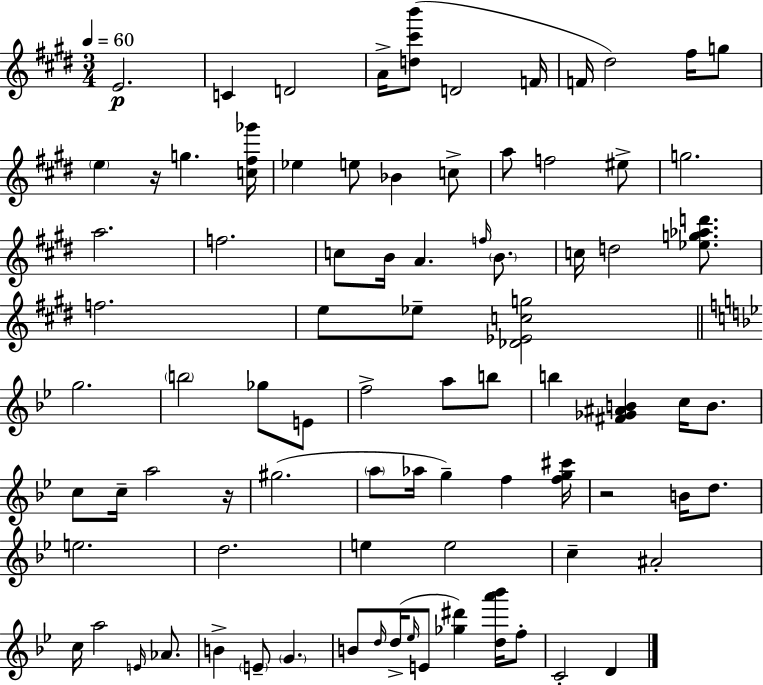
E4/h. C4/q D4/h A4/s [D5,C#6,B6]/e D4/h F4/s F4/s D#5/h F#5/s G5/e E5/q R/s G5/q. [C5,F#5,Gb6]/s Eb5/q E5/e Bb4/q C5/e A5/e F5/h E#5/e G5/h. A5/h. F5/h. C5/e B4/s A4/q. {F5/s} B4/e. C5/s D5/h [Eb5,G5,Ab5,D6]/e. F5/h. E5/e Eb5/e [Db4,Eb4,C5,G5]/h G5/h. B5/h Gb5/e E4/e F5/h A5/e B5/e B5/q [F#4,Gb4,A#4,B4]/q C5/s B4/e. C5/e C5/s A5/h R/s G#5/h. A5/e Ab5/s G5/q F5/q [F5,G5,C#6]/s R/h B4/s D5/e. E5/h. D5/h. E5/q E5/h C5/q A#4/h C5/s A5/h {E4/s} Ab4/e. B4/q E4/e G4/q. B4/e {D5/s} D5/s {Eb5/s} E4/e [Gb5,D#6]/q [D5,A6,Bb6]/s F5/e C4/h D4/q